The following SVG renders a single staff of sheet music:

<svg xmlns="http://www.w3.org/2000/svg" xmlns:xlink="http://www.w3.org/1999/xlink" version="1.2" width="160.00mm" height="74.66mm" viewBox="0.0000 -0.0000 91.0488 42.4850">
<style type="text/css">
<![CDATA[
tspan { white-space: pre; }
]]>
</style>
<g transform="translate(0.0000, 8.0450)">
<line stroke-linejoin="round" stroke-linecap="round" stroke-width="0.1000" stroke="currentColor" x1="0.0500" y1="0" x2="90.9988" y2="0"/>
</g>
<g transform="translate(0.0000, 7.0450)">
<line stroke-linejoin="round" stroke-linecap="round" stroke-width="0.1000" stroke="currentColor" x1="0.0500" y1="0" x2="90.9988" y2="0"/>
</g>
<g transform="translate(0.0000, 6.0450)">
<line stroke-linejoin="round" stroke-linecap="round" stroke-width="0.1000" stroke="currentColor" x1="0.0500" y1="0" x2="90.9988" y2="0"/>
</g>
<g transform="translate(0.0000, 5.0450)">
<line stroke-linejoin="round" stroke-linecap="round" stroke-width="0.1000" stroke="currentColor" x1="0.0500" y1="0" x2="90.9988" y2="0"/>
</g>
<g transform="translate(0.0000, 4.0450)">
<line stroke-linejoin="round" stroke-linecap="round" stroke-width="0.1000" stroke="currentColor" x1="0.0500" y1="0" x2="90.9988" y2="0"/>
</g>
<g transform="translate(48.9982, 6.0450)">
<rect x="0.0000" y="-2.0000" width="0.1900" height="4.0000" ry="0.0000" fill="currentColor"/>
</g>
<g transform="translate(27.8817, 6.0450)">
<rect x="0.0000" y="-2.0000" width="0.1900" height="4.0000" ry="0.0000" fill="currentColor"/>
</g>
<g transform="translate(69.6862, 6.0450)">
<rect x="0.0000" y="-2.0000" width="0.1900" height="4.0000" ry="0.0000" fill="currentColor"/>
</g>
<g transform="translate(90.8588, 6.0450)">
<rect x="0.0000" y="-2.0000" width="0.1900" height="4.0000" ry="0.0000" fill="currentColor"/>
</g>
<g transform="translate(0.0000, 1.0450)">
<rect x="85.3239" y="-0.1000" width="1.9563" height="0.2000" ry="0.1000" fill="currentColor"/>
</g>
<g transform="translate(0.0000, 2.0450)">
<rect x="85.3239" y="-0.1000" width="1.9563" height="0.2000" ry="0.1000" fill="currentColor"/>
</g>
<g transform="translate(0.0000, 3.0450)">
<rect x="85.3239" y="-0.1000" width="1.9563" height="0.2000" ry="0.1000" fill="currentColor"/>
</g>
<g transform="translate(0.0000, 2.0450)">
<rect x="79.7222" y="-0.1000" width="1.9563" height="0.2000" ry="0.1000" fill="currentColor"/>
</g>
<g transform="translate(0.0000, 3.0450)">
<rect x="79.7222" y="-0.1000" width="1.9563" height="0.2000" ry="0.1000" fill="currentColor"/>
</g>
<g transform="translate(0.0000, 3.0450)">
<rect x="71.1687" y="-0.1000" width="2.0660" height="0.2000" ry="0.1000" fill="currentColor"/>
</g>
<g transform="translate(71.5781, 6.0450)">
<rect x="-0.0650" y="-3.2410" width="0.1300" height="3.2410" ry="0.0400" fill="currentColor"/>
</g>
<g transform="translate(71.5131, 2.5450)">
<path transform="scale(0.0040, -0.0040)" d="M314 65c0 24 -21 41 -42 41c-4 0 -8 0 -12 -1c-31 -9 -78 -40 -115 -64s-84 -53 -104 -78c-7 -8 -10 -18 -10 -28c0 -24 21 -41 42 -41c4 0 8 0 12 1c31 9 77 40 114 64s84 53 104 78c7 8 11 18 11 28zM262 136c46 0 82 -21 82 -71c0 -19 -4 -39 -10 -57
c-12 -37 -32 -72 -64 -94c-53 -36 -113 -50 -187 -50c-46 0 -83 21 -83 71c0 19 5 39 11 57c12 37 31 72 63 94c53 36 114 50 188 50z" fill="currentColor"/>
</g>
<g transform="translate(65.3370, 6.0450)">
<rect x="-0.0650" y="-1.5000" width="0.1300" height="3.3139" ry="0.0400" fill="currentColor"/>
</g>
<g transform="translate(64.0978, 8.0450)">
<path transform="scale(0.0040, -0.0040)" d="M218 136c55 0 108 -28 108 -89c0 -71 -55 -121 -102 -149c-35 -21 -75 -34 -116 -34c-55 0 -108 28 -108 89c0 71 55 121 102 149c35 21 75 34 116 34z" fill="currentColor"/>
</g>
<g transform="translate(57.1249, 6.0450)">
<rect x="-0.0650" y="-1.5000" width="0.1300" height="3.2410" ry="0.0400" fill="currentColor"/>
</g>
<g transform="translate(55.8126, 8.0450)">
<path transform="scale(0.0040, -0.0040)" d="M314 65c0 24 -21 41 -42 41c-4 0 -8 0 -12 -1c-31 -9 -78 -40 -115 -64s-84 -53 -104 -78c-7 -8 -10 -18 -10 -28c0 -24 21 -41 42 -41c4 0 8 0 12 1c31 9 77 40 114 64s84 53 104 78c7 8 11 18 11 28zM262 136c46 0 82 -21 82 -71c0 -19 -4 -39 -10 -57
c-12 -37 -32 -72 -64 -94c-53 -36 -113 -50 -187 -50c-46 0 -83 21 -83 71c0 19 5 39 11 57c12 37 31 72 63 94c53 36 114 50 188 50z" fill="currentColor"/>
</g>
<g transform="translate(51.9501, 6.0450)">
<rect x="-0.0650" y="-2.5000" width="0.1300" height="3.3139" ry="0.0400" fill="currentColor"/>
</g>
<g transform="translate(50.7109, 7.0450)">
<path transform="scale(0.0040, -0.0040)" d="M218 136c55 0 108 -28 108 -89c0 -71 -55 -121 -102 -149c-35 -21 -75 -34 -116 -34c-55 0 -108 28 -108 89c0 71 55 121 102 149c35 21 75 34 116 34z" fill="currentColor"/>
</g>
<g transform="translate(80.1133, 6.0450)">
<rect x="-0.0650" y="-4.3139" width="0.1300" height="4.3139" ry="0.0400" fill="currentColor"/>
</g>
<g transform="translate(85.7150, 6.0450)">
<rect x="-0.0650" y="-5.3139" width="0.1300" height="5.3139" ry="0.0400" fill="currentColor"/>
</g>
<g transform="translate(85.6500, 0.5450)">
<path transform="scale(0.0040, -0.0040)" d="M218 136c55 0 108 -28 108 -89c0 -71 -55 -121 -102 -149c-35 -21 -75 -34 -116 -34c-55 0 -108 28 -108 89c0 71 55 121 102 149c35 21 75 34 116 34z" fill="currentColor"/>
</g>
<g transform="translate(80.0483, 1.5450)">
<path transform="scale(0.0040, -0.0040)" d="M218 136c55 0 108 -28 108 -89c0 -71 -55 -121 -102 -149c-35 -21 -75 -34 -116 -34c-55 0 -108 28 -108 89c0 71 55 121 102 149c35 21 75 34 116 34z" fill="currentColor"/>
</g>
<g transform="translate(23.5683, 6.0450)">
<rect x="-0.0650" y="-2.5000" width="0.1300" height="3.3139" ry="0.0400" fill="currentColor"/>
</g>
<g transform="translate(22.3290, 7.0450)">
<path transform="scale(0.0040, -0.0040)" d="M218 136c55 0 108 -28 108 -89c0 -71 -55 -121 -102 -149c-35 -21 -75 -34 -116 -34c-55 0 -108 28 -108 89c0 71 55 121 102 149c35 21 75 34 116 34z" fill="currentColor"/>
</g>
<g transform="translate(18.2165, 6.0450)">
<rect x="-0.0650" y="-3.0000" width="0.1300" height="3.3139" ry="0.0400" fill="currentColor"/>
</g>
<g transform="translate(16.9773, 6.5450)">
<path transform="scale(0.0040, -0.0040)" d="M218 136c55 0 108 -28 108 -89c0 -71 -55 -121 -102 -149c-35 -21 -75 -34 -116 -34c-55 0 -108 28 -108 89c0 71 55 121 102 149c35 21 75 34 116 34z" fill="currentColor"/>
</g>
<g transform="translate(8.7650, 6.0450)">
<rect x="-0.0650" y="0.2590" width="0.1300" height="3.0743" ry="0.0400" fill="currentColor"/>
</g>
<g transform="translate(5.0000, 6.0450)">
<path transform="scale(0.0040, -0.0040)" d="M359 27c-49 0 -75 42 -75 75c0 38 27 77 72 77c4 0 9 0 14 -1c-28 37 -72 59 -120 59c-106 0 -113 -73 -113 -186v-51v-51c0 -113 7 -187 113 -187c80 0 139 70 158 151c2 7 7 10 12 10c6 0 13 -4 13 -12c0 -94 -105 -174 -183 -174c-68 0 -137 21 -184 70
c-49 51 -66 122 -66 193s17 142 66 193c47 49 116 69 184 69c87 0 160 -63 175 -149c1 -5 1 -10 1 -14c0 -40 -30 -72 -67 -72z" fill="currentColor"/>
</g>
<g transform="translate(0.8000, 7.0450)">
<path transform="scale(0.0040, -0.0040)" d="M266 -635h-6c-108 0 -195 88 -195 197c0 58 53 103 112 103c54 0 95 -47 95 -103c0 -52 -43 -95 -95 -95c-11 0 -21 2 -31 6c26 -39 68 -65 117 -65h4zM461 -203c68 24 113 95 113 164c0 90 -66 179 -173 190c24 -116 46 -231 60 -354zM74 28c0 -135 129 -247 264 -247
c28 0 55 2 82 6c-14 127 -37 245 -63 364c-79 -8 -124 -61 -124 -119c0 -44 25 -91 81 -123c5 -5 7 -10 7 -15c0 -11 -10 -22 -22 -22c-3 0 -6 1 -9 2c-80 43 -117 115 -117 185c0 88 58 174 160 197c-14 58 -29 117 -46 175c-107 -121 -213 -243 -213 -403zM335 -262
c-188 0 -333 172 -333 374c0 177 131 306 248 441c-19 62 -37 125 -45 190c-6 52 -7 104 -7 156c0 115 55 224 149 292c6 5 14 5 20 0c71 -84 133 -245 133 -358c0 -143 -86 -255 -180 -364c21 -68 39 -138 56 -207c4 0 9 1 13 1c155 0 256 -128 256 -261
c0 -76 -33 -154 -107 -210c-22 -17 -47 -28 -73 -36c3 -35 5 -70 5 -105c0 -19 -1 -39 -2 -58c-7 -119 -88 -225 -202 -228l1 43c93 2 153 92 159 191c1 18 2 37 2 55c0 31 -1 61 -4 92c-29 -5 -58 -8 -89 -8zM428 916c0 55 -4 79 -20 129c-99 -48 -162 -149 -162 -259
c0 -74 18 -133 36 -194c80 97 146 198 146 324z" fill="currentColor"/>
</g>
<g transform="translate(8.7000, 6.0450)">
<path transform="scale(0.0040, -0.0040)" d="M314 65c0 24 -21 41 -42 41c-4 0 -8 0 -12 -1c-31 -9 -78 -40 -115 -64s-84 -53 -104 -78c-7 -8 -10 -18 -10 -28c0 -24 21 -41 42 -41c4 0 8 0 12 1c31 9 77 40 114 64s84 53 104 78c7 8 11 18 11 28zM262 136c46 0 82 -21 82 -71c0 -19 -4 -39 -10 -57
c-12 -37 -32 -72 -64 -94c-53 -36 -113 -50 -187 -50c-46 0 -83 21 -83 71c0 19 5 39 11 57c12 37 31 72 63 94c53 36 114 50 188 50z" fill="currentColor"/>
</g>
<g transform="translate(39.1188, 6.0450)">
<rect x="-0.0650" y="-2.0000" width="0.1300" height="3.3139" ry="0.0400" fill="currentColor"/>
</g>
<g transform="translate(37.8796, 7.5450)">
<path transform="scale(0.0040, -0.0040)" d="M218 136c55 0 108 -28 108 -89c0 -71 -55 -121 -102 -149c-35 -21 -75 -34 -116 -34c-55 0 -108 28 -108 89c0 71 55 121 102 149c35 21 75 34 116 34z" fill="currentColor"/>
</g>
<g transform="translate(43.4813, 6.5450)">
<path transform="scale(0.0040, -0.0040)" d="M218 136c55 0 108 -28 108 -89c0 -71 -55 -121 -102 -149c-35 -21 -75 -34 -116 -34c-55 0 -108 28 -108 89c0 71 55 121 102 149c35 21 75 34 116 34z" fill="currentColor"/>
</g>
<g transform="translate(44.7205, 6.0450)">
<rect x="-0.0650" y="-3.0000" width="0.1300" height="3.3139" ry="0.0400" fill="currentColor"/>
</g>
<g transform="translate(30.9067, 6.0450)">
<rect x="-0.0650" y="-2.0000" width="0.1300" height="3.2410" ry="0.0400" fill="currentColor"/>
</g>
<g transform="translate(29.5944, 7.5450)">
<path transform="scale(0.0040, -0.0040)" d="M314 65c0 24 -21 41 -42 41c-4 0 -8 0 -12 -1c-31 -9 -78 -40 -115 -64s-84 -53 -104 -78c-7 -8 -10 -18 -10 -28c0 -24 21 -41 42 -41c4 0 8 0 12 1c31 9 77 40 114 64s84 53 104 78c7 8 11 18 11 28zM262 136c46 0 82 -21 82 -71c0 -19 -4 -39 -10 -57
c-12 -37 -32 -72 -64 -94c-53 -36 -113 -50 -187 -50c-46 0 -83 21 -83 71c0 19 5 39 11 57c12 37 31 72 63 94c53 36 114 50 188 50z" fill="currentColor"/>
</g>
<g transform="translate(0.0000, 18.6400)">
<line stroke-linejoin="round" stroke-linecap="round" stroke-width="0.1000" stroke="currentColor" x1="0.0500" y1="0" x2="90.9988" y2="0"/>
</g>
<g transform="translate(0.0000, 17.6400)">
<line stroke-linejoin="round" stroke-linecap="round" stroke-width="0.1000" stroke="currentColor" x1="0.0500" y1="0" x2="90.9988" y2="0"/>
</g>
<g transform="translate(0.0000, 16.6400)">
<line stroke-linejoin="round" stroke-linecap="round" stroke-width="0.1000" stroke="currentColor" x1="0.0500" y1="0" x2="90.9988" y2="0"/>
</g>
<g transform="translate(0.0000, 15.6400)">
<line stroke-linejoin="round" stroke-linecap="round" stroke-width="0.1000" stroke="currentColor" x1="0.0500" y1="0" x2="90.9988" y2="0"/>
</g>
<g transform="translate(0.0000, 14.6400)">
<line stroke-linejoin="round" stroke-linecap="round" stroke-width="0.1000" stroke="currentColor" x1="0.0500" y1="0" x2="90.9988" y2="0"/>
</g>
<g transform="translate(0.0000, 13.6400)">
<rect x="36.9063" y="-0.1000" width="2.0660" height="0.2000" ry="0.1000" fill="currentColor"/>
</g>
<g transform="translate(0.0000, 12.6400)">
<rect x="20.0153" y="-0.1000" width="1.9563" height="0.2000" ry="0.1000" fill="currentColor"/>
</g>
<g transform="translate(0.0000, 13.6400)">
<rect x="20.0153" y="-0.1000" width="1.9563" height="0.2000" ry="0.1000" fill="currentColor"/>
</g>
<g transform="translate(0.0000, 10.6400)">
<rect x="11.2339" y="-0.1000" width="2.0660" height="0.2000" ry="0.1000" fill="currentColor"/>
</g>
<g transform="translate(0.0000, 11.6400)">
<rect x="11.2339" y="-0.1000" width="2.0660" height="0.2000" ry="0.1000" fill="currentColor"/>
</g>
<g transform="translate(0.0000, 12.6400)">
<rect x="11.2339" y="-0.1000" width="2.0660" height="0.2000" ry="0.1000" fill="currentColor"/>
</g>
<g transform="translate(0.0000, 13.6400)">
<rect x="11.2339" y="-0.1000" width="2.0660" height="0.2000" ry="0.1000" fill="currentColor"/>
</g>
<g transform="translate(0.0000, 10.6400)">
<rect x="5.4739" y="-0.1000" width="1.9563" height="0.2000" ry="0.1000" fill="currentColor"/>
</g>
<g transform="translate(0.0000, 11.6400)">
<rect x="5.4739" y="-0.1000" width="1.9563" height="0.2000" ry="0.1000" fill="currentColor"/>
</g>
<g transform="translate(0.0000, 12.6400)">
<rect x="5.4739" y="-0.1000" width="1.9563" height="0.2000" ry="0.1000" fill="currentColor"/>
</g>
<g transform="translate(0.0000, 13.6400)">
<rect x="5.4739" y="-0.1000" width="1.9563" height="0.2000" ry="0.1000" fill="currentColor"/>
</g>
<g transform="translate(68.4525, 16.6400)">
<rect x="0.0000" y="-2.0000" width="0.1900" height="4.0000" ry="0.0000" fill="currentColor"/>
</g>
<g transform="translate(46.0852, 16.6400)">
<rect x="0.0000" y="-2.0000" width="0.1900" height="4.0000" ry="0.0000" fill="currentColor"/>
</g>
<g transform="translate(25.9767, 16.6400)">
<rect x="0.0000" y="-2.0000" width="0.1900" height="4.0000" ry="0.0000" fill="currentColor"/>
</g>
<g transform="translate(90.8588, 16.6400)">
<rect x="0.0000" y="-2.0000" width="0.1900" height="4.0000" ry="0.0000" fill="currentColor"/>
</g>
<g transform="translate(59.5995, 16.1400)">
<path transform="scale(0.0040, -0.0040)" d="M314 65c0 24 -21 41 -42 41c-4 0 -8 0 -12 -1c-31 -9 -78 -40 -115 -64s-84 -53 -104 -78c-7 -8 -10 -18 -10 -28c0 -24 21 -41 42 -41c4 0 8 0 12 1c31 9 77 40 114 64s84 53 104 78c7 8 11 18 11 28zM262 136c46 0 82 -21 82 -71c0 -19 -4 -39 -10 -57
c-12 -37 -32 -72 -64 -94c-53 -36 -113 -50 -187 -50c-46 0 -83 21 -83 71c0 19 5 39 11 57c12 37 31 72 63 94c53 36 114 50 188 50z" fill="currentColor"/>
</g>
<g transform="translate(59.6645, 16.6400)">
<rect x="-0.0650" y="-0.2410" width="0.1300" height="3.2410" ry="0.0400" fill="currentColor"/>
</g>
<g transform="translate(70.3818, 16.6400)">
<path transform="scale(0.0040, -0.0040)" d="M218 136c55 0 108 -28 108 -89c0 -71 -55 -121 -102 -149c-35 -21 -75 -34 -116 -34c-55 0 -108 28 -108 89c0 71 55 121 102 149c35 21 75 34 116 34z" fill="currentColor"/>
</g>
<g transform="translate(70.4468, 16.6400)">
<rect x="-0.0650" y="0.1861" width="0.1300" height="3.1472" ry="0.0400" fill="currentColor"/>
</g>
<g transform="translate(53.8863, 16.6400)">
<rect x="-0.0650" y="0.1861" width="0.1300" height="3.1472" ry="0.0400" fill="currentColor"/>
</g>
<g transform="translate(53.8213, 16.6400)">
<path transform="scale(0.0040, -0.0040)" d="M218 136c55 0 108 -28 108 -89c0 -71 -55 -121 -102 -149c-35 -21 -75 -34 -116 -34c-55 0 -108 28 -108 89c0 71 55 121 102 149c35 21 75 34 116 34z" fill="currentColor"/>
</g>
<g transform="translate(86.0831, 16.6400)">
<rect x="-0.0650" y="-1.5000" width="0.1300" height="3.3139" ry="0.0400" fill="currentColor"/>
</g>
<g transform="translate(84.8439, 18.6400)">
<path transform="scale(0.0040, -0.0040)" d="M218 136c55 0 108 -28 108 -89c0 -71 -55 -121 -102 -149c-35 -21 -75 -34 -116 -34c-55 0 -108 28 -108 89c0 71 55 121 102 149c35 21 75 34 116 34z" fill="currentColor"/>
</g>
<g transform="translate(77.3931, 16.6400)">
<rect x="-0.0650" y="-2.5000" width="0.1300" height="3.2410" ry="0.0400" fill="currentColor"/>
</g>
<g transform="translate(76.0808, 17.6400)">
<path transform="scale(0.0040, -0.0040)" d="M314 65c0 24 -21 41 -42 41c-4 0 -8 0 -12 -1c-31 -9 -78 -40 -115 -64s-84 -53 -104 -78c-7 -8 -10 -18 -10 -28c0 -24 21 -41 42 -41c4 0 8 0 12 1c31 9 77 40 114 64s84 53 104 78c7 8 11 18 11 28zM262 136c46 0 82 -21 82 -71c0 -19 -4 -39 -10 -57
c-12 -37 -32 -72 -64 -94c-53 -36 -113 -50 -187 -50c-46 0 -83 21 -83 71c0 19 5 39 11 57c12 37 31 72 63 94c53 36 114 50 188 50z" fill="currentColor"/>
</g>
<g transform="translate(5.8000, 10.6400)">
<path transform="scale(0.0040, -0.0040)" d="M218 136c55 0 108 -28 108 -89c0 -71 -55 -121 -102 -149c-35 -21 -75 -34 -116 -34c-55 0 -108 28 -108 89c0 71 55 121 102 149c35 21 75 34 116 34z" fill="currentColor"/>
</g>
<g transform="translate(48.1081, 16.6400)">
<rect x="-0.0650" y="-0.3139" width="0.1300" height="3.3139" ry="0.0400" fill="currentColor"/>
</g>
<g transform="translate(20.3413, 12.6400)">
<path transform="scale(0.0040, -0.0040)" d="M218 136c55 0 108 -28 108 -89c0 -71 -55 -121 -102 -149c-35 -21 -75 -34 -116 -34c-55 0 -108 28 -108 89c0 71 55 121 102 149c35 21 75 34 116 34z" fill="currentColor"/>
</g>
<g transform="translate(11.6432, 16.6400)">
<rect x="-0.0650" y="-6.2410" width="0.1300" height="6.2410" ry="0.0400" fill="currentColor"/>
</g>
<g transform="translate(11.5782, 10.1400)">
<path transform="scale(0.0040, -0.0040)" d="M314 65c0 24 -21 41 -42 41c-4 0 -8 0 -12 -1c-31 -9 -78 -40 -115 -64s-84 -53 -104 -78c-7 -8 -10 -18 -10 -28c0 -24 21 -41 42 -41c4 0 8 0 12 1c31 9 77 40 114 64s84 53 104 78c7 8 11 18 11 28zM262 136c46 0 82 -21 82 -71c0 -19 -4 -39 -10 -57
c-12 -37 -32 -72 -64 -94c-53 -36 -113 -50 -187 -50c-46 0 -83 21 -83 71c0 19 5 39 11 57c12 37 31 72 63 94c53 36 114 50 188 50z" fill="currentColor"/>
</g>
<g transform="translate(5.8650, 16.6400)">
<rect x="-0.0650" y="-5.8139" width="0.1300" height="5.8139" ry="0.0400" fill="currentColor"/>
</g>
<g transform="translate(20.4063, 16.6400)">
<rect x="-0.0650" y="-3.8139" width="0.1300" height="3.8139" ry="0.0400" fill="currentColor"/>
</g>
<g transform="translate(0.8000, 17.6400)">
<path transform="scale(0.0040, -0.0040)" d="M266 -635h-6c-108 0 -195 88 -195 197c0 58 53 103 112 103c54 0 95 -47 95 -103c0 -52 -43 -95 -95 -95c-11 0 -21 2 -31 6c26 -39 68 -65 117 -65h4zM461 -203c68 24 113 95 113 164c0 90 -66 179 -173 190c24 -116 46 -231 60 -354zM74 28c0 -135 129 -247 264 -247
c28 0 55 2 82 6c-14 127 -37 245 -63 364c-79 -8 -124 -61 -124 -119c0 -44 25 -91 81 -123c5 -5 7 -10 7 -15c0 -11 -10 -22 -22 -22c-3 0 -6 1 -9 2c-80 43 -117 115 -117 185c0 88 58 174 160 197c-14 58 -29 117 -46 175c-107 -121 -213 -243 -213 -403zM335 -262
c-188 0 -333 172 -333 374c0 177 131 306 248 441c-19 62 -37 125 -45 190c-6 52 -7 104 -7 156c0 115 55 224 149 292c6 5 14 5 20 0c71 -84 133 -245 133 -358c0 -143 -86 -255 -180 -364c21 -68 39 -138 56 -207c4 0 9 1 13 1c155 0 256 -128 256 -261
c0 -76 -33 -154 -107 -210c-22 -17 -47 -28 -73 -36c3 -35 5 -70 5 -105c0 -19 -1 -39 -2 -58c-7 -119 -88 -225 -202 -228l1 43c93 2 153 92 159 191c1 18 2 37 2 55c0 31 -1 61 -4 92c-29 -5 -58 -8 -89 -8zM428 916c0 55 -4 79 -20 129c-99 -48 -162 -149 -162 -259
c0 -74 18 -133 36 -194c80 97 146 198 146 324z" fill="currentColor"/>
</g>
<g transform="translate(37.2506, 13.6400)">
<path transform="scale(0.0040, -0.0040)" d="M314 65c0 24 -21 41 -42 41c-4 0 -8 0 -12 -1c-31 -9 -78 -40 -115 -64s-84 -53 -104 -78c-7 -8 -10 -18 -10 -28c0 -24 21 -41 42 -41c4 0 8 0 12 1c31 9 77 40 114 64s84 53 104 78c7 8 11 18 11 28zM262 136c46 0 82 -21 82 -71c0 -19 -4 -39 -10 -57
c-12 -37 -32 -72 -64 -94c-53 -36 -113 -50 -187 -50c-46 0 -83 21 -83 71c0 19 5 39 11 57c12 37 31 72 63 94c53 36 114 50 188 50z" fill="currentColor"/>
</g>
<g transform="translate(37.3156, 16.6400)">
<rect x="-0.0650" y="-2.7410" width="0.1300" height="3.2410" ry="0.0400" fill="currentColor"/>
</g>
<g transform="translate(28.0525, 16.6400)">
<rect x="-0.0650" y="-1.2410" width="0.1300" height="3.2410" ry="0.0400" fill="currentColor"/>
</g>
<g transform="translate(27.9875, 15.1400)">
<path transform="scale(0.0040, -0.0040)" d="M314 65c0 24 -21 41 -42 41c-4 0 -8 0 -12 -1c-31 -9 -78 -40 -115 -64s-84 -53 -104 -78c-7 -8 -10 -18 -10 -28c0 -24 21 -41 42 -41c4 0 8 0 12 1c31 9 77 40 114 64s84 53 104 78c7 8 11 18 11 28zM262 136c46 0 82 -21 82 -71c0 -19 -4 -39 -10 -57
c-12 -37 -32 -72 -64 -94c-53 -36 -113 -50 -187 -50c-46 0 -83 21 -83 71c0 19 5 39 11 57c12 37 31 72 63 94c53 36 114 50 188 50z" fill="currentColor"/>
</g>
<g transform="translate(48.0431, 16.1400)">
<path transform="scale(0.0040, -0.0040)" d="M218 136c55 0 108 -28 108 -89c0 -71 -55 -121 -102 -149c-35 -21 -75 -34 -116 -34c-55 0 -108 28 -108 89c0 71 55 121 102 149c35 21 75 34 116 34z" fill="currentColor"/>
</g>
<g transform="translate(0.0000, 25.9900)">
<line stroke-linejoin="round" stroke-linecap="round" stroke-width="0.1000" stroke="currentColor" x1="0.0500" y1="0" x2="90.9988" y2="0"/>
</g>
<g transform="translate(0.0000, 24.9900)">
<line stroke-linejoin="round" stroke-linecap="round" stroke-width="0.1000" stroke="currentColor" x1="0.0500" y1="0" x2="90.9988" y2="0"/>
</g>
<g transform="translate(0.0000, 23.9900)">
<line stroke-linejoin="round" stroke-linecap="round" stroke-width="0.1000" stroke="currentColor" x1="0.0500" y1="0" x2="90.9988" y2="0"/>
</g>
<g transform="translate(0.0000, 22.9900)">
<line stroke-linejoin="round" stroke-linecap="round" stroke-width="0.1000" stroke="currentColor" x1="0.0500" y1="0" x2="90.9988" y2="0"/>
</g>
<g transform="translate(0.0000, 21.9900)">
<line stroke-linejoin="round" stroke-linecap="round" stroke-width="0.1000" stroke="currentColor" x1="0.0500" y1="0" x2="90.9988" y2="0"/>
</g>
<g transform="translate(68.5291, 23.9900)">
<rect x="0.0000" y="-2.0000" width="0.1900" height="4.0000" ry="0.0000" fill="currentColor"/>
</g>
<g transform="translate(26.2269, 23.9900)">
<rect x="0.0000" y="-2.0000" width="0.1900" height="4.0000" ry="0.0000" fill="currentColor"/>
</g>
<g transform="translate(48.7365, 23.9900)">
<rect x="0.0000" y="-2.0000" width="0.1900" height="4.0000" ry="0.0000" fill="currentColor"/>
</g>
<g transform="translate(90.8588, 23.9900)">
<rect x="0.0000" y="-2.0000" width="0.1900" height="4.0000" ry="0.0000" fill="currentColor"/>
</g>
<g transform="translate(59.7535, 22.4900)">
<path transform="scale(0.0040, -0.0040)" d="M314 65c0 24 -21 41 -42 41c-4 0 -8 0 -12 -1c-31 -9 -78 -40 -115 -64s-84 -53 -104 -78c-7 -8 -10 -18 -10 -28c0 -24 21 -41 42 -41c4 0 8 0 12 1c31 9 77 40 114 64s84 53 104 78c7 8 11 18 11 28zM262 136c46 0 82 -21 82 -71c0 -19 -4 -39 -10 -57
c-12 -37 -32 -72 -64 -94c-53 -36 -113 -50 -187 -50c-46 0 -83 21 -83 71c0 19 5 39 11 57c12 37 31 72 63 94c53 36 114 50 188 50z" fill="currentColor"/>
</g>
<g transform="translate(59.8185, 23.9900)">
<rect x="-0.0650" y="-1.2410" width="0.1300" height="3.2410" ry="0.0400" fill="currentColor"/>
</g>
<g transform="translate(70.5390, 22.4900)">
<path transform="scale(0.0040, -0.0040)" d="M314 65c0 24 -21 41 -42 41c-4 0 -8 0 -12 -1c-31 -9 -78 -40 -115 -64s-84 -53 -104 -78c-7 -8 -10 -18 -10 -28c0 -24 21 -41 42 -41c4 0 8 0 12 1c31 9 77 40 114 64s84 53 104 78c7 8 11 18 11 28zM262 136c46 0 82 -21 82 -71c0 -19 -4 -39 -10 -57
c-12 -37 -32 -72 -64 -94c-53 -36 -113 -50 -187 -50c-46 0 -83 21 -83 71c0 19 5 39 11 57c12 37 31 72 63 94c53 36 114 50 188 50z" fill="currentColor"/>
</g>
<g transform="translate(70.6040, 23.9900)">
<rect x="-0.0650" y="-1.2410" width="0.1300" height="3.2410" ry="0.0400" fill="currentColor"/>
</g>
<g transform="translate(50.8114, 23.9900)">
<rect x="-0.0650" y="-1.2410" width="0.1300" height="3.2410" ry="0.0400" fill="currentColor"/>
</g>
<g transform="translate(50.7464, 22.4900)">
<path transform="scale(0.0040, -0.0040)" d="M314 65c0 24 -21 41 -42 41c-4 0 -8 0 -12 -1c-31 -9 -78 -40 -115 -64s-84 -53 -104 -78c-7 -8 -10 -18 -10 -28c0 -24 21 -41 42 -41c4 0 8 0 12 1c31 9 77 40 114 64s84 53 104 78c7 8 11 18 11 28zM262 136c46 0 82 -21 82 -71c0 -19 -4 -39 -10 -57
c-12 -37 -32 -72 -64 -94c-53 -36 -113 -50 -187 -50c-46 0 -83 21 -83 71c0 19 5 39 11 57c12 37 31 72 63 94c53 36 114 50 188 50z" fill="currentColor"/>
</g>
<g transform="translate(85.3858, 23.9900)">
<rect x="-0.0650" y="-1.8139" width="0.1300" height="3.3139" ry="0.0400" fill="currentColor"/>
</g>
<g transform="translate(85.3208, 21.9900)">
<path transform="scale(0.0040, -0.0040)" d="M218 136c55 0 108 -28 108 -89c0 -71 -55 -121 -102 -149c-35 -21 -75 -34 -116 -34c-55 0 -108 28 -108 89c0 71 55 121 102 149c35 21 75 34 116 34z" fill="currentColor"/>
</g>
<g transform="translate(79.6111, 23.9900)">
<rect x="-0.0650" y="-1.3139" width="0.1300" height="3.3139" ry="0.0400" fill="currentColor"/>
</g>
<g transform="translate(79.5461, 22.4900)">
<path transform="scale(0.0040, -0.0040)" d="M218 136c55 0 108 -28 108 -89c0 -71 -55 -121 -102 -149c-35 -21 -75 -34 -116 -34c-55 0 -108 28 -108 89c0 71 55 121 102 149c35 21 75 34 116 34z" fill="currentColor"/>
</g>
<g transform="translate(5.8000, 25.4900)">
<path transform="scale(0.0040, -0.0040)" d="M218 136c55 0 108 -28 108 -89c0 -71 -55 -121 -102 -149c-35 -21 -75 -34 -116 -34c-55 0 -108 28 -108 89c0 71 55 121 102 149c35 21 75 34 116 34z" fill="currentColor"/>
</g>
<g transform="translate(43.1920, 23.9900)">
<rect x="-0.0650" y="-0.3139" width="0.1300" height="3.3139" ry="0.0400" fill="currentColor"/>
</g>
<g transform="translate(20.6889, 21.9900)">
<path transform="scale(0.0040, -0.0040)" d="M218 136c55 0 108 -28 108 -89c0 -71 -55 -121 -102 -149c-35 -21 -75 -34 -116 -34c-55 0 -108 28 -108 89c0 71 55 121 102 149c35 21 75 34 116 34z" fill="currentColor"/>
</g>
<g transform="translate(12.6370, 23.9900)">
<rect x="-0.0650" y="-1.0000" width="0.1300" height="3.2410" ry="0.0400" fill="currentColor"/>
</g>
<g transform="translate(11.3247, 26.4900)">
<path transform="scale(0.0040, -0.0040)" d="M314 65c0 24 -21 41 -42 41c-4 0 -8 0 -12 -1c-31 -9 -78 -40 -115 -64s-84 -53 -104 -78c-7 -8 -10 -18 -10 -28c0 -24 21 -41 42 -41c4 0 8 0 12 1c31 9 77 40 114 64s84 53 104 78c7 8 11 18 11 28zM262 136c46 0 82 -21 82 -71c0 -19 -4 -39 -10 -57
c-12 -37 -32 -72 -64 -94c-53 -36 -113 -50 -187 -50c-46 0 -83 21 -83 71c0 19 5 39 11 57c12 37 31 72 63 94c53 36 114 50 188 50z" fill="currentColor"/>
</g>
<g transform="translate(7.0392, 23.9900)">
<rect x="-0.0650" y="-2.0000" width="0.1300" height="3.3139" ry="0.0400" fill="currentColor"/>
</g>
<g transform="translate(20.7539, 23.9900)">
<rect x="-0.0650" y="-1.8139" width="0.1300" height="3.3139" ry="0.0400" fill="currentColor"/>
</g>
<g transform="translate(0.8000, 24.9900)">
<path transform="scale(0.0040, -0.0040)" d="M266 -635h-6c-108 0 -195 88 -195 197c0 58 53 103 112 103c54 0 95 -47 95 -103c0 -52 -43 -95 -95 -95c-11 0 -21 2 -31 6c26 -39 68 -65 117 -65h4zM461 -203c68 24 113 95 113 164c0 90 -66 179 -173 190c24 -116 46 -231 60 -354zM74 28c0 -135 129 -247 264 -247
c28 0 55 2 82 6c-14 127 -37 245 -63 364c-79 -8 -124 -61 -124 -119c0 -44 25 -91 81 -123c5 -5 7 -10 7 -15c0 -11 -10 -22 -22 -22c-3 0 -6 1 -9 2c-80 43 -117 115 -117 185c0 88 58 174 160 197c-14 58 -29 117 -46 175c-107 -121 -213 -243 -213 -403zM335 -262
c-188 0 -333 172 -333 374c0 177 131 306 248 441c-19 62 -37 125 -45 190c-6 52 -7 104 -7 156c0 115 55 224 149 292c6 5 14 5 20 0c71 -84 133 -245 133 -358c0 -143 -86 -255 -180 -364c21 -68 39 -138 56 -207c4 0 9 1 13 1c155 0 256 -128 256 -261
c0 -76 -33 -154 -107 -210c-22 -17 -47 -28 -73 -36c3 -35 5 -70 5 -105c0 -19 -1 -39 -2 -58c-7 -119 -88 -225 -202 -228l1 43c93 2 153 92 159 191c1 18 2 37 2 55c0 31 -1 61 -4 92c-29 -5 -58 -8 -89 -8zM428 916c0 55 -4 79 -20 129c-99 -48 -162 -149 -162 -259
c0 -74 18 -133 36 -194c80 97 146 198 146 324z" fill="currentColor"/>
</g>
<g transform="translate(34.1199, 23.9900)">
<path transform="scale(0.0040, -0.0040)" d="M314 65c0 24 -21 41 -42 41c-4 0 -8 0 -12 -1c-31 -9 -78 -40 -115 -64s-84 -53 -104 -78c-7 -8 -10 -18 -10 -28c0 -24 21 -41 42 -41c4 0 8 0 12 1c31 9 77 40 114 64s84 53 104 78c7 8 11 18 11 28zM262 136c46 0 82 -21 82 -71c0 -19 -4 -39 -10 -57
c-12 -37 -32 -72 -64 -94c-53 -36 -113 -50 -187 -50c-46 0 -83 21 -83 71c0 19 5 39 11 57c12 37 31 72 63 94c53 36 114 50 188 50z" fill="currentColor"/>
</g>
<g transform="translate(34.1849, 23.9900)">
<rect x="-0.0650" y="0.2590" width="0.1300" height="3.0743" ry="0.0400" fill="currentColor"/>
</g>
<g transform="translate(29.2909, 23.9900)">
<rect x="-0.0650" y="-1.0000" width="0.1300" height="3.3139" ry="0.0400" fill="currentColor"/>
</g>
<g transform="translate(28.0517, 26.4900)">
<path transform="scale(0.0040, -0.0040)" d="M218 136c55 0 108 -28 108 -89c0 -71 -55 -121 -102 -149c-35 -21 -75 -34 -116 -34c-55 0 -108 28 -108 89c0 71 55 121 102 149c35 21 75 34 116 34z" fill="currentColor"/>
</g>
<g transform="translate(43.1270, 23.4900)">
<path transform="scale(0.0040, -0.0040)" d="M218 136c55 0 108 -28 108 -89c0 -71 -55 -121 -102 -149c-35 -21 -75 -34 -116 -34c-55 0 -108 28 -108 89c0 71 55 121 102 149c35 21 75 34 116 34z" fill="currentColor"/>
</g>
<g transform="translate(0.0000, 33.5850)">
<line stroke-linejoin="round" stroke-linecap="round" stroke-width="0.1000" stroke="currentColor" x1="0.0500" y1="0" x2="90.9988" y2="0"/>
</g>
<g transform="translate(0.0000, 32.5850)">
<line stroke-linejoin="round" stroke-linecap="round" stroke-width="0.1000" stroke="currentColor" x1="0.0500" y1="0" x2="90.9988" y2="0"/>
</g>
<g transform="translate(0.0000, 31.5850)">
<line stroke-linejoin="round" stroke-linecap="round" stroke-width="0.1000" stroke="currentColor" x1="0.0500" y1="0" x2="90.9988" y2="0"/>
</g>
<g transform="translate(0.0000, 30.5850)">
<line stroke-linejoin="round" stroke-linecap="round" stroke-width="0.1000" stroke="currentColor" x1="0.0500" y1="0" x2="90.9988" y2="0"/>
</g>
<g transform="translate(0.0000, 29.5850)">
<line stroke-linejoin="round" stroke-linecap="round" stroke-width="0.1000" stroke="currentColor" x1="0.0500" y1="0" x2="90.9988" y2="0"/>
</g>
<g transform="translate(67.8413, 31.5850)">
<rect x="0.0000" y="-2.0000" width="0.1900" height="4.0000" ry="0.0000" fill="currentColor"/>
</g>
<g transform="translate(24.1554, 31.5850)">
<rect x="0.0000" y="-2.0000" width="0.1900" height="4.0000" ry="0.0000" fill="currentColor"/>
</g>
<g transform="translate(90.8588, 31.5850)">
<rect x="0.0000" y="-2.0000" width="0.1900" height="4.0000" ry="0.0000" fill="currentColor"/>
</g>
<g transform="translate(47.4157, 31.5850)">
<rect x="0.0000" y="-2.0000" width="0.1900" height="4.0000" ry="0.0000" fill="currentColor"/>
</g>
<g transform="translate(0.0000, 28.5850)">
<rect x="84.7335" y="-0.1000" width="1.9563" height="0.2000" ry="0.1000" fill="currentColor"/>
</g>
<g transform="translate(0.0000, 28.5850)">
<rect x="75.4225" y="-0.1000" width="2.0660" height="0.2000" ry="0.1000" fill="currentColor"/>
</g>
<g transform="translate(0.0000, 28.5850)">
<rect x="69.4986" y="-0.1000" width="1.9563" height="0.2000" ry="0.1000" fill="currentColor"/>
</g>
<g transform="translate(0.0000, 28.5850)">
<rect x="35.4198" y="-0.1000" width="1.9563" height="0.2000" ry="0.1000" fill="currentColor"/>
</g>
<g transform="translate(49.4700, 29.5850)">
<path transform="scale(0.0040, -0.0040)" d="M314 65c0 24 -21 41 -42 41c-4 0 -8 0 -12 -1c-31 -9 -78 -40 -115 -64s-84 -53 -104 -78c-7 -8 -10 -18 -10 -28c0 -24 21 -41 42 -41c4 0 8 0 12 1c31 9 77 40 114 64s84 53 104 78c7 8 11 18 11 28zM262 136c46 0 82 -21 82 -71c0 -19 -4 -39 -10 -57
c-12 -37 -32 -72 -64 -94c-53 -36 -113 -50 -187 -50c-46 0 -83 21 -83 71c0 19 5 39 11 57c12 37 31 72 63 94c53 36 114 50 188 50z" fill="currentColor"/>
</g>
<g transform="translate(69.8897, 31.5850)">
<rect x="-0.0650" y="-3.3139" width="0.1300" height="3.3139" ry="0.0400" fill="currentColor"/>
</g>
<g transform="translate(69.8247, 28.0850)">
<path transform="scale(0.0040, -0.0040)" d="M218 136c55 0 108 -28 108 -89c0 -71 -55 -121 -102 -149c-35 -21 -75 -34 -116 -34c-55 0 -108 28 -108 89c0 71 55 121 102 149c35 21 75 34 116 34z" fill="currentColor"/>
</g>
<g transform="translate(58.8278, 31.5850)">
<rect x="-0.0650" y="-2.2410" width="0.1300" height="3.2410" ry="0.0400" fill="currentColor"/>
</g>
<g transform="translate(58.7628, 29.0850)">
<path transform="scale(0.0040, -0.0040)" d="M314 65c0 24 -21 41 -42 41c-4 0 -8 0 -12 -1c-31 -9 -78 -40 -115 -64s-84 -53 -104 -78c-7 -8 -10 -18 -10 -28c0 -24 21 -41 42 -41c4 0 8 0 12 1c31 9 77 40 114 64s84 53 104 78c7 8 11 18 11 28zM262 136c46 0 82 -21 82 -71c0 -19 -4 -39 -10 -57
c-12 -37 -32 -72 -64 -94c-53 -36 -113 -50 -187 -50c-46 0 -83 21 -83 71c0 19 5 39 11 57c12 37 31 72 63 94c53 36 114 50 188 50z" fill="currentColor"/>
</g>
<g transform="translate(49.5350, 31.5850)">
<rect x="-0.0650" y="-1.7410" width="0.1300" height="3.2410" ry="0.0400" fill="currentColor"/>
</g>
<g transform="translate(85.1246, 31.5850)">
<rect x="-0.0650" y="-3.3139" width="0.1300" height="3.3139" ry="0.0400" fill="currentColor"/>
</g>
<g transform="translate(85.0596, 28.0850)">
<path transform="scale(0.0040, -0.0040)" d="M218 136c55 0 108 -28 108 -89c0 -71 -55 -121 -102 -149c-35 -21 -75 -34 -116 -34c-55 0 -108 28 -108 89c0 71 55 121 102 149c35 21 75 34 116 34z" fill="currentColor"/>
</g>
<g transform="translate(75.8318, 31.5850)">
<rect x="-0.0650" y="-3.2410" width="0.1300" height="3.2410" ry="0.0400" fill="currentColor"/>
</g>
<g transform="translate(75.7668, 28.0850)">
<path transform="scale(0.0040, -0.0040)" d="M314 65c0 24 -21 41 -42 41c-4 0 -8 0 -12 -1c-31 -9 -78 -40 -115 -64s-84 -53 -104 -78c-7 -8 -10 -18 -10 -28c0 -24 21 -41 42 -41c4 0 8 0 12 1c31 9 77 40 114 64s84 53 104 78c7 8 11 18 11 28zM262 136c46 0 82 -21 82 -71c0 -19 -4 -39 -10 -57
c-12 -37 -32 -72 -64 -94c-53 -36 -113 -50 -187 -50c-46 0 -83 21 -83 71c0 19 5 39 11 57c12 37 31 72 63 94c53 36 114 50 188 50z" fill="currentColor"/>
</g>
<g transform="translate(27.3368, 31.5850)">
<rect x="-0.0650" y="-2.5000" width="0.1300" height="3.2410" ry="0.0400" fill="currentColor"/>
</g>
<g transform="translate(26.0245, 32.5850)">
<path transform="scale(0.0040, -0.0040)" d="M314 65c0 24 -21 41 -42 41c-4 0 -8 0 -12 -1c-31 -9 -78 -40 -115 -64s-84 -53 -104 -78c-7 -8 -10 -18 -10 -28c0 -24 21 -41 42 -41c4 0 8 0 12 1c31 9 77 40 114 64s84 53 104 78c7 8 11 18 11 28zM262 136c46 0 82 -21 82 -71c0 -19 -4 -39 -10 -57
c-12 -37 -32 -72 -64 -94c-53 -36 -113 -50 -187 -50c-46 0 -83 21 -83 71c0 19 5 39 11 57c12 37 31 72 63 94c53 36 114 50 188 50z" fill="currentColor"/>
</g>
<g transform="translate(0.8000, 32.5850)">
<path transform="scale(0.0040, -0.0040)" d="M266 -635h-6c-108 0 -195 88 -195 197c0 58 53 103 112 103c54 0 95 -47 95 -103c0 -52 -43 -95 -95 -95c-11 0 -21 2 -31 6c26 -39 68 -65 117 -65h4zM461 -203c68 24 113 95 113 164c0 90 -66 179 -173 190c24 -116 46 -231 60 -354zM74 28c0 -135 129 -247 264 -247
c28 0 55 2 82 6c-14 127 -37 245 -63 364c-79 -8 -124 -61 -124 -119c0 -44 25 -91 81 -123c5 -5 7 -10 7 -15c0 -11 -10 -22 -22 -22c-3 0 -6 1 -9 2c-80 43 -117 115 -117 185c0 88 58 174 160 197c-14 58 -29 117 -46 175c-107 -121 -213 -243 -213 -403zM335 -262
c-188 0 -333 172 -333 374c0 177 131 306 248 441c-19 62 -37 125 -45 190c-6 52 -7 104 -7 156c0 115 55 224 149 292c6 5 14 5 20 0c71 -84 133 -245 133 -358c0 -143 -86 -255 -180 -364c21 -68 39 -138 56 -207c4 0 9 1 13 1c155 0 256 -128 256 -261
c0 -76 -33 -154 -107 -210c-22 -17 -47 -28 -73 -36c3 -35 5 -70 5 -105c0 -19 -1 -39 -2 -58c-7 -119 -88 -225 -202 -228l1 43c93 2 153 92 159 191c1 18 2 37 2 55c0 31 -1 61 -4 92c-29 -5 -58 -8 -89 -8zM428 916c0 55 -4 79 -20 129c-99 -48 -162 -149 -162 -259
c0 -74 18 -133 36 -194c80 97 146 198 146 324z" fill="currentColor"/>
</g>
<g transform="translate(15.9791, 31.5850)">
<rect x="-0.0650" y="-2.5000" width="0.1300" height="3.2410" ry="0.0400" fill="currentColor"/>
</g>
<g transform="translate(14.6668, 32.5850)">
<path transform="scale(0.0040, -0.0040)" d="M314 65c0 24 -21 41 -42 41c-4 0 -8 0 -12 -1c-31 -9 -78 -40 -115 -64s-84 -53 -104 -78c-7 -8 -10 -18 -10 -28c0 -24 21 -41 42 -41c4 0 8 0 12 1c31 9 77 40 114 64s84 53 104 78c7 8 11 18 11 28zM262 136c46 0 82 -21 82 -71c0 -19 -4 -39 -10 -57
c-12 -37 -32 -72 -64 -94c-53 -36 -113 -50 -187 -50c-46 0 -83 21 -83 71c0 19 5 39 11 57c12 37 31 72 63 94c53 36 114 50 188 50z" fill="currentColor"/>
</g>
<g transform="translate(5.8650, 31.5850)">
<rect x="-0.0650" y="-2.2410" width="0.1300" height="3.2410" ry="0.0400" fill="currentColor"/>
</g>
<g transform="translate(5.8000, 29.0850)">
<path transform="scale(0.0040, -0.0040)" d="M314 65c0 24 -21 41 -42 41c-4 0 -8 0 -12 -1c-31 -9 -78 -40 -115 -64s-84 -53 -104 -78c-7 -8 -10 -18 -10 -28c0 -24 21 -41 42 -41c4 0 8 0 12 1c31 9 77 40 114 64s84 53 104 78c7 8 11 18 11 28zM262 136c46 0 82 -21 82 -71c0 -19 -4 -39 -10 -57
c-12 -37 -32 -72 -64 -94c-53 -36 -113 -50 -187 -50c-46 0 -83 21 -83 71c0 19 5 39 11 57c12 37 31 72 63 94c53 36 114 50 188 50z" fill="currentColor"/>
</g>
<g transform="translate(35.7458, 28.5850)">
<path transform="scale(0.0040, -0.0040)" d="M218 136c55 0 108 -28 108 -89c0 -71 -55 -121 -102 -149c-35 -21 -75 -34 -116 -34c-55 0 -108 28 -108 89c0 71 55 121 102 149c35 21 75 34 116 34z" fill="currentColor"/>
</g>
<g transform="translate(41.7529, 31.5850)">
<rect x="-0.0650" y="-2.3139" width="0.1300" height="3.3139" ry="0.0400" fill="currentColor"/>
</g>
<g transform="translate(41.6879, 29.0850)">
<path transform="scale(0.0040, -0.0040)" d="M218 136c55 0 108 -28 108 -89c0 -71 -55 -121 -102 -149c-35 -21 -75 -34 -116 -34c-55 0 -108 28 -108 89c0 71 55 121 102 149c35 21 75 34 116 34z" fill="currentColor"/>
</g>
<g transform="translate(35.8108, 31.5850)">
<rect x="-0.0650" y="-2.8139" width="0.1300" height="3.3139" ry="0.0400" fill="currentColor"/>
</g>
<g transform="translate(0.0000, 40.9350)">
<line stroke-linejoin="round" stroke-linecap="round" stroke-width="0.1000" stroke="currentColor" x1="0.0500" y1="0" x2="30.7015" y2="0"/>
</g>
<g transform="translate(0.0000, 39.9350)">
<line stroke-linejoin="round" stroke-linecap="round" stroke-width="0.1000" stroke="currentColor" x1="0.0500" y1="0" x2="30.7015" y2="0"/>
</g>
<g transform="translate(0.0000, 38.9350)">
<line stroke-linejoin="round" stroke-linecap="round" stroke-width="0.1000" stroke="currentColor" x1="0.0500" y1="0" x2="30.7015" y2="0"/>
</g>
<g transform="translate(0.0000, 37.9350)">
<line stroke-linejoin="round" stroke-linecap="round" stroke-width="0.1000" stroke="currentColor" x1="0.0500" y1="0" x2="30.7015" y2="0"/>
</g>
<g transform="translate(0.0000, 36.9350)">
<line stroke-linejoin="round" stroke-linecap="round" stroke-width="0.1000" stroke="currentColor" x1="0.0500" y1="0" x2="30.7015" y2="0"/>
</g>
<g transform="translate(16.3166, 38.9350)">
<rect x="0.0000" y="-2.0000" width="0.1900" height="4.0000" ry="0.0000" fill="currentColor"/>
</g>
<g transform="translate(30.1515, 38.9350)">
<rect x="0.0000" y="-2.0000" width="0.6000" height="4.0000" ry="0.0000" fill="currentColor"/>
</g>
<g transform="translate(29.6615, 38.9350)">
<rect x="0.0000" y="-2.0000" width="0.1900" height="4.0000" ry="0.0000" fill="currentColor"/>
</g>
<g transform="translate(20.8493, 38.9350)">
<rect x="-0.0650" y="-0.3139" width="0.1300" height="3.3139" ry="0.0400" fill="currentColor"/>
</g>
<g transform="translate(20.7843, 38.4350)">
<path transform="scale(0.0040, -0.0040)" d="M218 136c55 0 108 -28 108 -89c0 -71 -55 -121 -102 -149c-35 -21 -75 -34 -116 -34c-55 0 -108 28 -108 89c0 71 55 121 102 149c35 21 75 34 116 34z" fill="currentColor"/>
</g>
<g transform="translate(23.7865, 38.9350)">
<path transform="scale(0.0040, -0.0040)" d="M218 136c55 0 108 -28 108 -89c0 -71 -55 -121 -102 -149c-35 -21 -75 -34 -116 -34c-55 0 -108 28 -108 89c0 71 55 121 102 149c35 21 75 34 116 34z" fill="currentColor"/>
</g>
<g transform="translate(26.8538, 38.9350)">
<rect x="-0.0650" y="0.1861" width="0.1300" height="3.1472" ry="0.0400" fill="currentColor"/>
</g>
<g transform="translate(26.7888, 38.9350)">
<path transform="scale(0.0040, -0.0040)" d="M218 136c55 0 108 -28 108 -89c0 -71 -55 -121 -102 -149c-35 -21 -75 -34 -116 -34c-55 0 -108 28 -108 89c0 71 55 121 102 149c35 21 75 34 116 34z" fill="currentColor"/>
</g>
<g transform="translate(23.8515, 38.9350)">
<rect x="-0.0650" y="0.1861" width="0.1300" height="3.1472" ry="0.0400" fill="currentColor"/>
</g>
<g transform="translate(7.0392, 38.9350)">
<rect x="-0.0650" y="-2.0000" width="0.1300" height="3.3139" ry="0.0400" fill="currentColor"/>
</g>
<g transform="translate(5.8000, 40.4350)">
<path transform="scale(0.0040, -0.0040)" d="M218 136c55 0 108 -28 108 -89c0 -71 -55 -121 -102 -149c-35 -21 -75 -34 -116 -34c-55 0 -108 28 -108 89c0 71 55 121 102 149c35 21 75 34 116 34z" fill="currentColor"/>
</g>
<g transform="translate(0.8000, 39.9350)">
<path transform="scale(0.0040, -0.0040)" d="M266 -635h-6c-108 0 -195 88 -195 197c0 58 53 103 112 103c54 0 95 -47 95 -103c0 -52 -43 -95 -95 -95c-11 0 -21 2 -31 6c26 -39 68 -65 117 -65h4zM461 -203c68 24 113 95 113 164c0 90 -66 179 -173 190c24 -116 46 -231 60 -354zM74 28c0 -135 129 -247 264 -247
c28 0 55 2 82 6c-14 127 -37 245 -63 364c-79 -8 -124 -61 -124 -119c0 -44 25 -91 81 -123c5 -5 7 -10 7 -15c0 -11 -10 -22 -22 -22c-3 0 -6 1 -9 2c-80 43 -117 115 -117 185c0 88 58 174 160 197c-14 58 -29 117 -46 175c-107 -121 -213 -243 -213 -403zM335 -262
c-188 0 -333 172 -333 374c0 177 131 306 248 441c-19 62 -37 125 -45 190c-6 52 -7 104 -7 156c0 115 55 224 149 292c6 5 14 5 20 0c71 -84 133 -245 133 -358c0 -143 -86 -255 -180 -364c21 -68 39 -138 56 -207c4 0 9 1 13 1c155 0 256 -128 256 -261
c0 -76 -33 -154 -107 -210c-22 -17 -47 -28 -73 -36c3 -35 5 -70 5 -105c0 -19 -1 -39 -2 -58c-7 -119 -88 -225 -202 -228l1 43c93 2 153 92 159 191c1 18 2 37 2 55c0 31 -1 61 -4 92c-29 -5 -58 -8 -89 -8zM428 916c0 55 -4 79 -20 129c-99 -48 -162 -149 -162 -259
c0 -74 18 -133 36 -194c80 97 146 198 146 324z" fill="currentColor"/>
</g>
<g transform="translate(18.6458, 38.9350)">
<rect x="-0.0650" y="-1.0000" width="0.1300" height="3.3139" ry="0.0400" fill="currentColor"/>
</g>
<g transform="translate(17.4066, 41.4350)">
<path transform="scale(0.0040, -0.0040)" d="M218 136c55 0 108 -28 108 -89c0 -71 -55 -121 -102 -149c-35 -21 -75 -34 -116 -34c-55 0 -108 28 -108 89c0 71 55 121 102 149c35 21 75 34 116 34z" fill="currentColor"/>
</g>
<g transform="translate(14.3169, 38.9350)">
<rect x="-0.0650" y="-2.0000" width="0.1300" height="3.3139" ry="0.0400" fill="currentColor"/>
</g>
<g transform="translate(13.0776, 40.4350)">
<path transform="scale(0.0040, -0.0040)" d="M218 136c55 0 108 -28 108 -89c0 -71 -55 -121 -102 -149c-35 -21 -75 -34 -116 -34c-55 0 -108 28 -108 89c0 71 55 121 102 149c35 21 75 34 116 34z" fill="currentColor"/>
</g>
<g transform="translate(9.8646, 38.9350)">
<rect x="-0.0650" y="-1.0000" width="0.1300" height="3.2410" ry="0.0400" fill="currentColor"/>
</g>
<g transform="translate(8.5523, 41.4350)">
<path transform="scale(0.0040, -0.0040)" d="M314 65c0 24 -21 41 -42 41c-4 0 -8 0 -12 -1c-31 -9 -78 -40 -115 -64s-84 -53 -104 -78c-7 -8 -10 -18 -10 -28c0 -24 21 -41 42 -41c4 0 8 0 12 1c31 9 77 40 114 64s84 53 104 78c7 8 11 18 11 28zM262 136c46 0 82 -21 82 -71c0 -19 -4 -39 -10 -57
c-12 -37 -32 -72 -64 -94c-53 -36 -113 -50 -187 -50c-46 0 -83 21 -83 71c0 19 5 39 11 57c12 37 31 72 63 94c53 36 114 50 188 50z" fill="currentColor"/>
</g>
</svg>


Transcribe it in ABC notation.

X:1
T:
M:C
L:1/8
K:C
B4 A2 G2 | F4 F2 A2 | G2 E4 E2 | b4 d'2 f'2 |
g'2 a'4 c'2 | e4 a4 | c2 B2 c4 | B2 G4 E2 |
F2 D4 f2 | D2 B4 c2 | e4 e4 | e4 e2 f2 |
g4 G4 | G4 a2 g2 | f4 g4 | b2 b4 b2 |
F2 D4 F2 | D2 c2 B2 B2 |]